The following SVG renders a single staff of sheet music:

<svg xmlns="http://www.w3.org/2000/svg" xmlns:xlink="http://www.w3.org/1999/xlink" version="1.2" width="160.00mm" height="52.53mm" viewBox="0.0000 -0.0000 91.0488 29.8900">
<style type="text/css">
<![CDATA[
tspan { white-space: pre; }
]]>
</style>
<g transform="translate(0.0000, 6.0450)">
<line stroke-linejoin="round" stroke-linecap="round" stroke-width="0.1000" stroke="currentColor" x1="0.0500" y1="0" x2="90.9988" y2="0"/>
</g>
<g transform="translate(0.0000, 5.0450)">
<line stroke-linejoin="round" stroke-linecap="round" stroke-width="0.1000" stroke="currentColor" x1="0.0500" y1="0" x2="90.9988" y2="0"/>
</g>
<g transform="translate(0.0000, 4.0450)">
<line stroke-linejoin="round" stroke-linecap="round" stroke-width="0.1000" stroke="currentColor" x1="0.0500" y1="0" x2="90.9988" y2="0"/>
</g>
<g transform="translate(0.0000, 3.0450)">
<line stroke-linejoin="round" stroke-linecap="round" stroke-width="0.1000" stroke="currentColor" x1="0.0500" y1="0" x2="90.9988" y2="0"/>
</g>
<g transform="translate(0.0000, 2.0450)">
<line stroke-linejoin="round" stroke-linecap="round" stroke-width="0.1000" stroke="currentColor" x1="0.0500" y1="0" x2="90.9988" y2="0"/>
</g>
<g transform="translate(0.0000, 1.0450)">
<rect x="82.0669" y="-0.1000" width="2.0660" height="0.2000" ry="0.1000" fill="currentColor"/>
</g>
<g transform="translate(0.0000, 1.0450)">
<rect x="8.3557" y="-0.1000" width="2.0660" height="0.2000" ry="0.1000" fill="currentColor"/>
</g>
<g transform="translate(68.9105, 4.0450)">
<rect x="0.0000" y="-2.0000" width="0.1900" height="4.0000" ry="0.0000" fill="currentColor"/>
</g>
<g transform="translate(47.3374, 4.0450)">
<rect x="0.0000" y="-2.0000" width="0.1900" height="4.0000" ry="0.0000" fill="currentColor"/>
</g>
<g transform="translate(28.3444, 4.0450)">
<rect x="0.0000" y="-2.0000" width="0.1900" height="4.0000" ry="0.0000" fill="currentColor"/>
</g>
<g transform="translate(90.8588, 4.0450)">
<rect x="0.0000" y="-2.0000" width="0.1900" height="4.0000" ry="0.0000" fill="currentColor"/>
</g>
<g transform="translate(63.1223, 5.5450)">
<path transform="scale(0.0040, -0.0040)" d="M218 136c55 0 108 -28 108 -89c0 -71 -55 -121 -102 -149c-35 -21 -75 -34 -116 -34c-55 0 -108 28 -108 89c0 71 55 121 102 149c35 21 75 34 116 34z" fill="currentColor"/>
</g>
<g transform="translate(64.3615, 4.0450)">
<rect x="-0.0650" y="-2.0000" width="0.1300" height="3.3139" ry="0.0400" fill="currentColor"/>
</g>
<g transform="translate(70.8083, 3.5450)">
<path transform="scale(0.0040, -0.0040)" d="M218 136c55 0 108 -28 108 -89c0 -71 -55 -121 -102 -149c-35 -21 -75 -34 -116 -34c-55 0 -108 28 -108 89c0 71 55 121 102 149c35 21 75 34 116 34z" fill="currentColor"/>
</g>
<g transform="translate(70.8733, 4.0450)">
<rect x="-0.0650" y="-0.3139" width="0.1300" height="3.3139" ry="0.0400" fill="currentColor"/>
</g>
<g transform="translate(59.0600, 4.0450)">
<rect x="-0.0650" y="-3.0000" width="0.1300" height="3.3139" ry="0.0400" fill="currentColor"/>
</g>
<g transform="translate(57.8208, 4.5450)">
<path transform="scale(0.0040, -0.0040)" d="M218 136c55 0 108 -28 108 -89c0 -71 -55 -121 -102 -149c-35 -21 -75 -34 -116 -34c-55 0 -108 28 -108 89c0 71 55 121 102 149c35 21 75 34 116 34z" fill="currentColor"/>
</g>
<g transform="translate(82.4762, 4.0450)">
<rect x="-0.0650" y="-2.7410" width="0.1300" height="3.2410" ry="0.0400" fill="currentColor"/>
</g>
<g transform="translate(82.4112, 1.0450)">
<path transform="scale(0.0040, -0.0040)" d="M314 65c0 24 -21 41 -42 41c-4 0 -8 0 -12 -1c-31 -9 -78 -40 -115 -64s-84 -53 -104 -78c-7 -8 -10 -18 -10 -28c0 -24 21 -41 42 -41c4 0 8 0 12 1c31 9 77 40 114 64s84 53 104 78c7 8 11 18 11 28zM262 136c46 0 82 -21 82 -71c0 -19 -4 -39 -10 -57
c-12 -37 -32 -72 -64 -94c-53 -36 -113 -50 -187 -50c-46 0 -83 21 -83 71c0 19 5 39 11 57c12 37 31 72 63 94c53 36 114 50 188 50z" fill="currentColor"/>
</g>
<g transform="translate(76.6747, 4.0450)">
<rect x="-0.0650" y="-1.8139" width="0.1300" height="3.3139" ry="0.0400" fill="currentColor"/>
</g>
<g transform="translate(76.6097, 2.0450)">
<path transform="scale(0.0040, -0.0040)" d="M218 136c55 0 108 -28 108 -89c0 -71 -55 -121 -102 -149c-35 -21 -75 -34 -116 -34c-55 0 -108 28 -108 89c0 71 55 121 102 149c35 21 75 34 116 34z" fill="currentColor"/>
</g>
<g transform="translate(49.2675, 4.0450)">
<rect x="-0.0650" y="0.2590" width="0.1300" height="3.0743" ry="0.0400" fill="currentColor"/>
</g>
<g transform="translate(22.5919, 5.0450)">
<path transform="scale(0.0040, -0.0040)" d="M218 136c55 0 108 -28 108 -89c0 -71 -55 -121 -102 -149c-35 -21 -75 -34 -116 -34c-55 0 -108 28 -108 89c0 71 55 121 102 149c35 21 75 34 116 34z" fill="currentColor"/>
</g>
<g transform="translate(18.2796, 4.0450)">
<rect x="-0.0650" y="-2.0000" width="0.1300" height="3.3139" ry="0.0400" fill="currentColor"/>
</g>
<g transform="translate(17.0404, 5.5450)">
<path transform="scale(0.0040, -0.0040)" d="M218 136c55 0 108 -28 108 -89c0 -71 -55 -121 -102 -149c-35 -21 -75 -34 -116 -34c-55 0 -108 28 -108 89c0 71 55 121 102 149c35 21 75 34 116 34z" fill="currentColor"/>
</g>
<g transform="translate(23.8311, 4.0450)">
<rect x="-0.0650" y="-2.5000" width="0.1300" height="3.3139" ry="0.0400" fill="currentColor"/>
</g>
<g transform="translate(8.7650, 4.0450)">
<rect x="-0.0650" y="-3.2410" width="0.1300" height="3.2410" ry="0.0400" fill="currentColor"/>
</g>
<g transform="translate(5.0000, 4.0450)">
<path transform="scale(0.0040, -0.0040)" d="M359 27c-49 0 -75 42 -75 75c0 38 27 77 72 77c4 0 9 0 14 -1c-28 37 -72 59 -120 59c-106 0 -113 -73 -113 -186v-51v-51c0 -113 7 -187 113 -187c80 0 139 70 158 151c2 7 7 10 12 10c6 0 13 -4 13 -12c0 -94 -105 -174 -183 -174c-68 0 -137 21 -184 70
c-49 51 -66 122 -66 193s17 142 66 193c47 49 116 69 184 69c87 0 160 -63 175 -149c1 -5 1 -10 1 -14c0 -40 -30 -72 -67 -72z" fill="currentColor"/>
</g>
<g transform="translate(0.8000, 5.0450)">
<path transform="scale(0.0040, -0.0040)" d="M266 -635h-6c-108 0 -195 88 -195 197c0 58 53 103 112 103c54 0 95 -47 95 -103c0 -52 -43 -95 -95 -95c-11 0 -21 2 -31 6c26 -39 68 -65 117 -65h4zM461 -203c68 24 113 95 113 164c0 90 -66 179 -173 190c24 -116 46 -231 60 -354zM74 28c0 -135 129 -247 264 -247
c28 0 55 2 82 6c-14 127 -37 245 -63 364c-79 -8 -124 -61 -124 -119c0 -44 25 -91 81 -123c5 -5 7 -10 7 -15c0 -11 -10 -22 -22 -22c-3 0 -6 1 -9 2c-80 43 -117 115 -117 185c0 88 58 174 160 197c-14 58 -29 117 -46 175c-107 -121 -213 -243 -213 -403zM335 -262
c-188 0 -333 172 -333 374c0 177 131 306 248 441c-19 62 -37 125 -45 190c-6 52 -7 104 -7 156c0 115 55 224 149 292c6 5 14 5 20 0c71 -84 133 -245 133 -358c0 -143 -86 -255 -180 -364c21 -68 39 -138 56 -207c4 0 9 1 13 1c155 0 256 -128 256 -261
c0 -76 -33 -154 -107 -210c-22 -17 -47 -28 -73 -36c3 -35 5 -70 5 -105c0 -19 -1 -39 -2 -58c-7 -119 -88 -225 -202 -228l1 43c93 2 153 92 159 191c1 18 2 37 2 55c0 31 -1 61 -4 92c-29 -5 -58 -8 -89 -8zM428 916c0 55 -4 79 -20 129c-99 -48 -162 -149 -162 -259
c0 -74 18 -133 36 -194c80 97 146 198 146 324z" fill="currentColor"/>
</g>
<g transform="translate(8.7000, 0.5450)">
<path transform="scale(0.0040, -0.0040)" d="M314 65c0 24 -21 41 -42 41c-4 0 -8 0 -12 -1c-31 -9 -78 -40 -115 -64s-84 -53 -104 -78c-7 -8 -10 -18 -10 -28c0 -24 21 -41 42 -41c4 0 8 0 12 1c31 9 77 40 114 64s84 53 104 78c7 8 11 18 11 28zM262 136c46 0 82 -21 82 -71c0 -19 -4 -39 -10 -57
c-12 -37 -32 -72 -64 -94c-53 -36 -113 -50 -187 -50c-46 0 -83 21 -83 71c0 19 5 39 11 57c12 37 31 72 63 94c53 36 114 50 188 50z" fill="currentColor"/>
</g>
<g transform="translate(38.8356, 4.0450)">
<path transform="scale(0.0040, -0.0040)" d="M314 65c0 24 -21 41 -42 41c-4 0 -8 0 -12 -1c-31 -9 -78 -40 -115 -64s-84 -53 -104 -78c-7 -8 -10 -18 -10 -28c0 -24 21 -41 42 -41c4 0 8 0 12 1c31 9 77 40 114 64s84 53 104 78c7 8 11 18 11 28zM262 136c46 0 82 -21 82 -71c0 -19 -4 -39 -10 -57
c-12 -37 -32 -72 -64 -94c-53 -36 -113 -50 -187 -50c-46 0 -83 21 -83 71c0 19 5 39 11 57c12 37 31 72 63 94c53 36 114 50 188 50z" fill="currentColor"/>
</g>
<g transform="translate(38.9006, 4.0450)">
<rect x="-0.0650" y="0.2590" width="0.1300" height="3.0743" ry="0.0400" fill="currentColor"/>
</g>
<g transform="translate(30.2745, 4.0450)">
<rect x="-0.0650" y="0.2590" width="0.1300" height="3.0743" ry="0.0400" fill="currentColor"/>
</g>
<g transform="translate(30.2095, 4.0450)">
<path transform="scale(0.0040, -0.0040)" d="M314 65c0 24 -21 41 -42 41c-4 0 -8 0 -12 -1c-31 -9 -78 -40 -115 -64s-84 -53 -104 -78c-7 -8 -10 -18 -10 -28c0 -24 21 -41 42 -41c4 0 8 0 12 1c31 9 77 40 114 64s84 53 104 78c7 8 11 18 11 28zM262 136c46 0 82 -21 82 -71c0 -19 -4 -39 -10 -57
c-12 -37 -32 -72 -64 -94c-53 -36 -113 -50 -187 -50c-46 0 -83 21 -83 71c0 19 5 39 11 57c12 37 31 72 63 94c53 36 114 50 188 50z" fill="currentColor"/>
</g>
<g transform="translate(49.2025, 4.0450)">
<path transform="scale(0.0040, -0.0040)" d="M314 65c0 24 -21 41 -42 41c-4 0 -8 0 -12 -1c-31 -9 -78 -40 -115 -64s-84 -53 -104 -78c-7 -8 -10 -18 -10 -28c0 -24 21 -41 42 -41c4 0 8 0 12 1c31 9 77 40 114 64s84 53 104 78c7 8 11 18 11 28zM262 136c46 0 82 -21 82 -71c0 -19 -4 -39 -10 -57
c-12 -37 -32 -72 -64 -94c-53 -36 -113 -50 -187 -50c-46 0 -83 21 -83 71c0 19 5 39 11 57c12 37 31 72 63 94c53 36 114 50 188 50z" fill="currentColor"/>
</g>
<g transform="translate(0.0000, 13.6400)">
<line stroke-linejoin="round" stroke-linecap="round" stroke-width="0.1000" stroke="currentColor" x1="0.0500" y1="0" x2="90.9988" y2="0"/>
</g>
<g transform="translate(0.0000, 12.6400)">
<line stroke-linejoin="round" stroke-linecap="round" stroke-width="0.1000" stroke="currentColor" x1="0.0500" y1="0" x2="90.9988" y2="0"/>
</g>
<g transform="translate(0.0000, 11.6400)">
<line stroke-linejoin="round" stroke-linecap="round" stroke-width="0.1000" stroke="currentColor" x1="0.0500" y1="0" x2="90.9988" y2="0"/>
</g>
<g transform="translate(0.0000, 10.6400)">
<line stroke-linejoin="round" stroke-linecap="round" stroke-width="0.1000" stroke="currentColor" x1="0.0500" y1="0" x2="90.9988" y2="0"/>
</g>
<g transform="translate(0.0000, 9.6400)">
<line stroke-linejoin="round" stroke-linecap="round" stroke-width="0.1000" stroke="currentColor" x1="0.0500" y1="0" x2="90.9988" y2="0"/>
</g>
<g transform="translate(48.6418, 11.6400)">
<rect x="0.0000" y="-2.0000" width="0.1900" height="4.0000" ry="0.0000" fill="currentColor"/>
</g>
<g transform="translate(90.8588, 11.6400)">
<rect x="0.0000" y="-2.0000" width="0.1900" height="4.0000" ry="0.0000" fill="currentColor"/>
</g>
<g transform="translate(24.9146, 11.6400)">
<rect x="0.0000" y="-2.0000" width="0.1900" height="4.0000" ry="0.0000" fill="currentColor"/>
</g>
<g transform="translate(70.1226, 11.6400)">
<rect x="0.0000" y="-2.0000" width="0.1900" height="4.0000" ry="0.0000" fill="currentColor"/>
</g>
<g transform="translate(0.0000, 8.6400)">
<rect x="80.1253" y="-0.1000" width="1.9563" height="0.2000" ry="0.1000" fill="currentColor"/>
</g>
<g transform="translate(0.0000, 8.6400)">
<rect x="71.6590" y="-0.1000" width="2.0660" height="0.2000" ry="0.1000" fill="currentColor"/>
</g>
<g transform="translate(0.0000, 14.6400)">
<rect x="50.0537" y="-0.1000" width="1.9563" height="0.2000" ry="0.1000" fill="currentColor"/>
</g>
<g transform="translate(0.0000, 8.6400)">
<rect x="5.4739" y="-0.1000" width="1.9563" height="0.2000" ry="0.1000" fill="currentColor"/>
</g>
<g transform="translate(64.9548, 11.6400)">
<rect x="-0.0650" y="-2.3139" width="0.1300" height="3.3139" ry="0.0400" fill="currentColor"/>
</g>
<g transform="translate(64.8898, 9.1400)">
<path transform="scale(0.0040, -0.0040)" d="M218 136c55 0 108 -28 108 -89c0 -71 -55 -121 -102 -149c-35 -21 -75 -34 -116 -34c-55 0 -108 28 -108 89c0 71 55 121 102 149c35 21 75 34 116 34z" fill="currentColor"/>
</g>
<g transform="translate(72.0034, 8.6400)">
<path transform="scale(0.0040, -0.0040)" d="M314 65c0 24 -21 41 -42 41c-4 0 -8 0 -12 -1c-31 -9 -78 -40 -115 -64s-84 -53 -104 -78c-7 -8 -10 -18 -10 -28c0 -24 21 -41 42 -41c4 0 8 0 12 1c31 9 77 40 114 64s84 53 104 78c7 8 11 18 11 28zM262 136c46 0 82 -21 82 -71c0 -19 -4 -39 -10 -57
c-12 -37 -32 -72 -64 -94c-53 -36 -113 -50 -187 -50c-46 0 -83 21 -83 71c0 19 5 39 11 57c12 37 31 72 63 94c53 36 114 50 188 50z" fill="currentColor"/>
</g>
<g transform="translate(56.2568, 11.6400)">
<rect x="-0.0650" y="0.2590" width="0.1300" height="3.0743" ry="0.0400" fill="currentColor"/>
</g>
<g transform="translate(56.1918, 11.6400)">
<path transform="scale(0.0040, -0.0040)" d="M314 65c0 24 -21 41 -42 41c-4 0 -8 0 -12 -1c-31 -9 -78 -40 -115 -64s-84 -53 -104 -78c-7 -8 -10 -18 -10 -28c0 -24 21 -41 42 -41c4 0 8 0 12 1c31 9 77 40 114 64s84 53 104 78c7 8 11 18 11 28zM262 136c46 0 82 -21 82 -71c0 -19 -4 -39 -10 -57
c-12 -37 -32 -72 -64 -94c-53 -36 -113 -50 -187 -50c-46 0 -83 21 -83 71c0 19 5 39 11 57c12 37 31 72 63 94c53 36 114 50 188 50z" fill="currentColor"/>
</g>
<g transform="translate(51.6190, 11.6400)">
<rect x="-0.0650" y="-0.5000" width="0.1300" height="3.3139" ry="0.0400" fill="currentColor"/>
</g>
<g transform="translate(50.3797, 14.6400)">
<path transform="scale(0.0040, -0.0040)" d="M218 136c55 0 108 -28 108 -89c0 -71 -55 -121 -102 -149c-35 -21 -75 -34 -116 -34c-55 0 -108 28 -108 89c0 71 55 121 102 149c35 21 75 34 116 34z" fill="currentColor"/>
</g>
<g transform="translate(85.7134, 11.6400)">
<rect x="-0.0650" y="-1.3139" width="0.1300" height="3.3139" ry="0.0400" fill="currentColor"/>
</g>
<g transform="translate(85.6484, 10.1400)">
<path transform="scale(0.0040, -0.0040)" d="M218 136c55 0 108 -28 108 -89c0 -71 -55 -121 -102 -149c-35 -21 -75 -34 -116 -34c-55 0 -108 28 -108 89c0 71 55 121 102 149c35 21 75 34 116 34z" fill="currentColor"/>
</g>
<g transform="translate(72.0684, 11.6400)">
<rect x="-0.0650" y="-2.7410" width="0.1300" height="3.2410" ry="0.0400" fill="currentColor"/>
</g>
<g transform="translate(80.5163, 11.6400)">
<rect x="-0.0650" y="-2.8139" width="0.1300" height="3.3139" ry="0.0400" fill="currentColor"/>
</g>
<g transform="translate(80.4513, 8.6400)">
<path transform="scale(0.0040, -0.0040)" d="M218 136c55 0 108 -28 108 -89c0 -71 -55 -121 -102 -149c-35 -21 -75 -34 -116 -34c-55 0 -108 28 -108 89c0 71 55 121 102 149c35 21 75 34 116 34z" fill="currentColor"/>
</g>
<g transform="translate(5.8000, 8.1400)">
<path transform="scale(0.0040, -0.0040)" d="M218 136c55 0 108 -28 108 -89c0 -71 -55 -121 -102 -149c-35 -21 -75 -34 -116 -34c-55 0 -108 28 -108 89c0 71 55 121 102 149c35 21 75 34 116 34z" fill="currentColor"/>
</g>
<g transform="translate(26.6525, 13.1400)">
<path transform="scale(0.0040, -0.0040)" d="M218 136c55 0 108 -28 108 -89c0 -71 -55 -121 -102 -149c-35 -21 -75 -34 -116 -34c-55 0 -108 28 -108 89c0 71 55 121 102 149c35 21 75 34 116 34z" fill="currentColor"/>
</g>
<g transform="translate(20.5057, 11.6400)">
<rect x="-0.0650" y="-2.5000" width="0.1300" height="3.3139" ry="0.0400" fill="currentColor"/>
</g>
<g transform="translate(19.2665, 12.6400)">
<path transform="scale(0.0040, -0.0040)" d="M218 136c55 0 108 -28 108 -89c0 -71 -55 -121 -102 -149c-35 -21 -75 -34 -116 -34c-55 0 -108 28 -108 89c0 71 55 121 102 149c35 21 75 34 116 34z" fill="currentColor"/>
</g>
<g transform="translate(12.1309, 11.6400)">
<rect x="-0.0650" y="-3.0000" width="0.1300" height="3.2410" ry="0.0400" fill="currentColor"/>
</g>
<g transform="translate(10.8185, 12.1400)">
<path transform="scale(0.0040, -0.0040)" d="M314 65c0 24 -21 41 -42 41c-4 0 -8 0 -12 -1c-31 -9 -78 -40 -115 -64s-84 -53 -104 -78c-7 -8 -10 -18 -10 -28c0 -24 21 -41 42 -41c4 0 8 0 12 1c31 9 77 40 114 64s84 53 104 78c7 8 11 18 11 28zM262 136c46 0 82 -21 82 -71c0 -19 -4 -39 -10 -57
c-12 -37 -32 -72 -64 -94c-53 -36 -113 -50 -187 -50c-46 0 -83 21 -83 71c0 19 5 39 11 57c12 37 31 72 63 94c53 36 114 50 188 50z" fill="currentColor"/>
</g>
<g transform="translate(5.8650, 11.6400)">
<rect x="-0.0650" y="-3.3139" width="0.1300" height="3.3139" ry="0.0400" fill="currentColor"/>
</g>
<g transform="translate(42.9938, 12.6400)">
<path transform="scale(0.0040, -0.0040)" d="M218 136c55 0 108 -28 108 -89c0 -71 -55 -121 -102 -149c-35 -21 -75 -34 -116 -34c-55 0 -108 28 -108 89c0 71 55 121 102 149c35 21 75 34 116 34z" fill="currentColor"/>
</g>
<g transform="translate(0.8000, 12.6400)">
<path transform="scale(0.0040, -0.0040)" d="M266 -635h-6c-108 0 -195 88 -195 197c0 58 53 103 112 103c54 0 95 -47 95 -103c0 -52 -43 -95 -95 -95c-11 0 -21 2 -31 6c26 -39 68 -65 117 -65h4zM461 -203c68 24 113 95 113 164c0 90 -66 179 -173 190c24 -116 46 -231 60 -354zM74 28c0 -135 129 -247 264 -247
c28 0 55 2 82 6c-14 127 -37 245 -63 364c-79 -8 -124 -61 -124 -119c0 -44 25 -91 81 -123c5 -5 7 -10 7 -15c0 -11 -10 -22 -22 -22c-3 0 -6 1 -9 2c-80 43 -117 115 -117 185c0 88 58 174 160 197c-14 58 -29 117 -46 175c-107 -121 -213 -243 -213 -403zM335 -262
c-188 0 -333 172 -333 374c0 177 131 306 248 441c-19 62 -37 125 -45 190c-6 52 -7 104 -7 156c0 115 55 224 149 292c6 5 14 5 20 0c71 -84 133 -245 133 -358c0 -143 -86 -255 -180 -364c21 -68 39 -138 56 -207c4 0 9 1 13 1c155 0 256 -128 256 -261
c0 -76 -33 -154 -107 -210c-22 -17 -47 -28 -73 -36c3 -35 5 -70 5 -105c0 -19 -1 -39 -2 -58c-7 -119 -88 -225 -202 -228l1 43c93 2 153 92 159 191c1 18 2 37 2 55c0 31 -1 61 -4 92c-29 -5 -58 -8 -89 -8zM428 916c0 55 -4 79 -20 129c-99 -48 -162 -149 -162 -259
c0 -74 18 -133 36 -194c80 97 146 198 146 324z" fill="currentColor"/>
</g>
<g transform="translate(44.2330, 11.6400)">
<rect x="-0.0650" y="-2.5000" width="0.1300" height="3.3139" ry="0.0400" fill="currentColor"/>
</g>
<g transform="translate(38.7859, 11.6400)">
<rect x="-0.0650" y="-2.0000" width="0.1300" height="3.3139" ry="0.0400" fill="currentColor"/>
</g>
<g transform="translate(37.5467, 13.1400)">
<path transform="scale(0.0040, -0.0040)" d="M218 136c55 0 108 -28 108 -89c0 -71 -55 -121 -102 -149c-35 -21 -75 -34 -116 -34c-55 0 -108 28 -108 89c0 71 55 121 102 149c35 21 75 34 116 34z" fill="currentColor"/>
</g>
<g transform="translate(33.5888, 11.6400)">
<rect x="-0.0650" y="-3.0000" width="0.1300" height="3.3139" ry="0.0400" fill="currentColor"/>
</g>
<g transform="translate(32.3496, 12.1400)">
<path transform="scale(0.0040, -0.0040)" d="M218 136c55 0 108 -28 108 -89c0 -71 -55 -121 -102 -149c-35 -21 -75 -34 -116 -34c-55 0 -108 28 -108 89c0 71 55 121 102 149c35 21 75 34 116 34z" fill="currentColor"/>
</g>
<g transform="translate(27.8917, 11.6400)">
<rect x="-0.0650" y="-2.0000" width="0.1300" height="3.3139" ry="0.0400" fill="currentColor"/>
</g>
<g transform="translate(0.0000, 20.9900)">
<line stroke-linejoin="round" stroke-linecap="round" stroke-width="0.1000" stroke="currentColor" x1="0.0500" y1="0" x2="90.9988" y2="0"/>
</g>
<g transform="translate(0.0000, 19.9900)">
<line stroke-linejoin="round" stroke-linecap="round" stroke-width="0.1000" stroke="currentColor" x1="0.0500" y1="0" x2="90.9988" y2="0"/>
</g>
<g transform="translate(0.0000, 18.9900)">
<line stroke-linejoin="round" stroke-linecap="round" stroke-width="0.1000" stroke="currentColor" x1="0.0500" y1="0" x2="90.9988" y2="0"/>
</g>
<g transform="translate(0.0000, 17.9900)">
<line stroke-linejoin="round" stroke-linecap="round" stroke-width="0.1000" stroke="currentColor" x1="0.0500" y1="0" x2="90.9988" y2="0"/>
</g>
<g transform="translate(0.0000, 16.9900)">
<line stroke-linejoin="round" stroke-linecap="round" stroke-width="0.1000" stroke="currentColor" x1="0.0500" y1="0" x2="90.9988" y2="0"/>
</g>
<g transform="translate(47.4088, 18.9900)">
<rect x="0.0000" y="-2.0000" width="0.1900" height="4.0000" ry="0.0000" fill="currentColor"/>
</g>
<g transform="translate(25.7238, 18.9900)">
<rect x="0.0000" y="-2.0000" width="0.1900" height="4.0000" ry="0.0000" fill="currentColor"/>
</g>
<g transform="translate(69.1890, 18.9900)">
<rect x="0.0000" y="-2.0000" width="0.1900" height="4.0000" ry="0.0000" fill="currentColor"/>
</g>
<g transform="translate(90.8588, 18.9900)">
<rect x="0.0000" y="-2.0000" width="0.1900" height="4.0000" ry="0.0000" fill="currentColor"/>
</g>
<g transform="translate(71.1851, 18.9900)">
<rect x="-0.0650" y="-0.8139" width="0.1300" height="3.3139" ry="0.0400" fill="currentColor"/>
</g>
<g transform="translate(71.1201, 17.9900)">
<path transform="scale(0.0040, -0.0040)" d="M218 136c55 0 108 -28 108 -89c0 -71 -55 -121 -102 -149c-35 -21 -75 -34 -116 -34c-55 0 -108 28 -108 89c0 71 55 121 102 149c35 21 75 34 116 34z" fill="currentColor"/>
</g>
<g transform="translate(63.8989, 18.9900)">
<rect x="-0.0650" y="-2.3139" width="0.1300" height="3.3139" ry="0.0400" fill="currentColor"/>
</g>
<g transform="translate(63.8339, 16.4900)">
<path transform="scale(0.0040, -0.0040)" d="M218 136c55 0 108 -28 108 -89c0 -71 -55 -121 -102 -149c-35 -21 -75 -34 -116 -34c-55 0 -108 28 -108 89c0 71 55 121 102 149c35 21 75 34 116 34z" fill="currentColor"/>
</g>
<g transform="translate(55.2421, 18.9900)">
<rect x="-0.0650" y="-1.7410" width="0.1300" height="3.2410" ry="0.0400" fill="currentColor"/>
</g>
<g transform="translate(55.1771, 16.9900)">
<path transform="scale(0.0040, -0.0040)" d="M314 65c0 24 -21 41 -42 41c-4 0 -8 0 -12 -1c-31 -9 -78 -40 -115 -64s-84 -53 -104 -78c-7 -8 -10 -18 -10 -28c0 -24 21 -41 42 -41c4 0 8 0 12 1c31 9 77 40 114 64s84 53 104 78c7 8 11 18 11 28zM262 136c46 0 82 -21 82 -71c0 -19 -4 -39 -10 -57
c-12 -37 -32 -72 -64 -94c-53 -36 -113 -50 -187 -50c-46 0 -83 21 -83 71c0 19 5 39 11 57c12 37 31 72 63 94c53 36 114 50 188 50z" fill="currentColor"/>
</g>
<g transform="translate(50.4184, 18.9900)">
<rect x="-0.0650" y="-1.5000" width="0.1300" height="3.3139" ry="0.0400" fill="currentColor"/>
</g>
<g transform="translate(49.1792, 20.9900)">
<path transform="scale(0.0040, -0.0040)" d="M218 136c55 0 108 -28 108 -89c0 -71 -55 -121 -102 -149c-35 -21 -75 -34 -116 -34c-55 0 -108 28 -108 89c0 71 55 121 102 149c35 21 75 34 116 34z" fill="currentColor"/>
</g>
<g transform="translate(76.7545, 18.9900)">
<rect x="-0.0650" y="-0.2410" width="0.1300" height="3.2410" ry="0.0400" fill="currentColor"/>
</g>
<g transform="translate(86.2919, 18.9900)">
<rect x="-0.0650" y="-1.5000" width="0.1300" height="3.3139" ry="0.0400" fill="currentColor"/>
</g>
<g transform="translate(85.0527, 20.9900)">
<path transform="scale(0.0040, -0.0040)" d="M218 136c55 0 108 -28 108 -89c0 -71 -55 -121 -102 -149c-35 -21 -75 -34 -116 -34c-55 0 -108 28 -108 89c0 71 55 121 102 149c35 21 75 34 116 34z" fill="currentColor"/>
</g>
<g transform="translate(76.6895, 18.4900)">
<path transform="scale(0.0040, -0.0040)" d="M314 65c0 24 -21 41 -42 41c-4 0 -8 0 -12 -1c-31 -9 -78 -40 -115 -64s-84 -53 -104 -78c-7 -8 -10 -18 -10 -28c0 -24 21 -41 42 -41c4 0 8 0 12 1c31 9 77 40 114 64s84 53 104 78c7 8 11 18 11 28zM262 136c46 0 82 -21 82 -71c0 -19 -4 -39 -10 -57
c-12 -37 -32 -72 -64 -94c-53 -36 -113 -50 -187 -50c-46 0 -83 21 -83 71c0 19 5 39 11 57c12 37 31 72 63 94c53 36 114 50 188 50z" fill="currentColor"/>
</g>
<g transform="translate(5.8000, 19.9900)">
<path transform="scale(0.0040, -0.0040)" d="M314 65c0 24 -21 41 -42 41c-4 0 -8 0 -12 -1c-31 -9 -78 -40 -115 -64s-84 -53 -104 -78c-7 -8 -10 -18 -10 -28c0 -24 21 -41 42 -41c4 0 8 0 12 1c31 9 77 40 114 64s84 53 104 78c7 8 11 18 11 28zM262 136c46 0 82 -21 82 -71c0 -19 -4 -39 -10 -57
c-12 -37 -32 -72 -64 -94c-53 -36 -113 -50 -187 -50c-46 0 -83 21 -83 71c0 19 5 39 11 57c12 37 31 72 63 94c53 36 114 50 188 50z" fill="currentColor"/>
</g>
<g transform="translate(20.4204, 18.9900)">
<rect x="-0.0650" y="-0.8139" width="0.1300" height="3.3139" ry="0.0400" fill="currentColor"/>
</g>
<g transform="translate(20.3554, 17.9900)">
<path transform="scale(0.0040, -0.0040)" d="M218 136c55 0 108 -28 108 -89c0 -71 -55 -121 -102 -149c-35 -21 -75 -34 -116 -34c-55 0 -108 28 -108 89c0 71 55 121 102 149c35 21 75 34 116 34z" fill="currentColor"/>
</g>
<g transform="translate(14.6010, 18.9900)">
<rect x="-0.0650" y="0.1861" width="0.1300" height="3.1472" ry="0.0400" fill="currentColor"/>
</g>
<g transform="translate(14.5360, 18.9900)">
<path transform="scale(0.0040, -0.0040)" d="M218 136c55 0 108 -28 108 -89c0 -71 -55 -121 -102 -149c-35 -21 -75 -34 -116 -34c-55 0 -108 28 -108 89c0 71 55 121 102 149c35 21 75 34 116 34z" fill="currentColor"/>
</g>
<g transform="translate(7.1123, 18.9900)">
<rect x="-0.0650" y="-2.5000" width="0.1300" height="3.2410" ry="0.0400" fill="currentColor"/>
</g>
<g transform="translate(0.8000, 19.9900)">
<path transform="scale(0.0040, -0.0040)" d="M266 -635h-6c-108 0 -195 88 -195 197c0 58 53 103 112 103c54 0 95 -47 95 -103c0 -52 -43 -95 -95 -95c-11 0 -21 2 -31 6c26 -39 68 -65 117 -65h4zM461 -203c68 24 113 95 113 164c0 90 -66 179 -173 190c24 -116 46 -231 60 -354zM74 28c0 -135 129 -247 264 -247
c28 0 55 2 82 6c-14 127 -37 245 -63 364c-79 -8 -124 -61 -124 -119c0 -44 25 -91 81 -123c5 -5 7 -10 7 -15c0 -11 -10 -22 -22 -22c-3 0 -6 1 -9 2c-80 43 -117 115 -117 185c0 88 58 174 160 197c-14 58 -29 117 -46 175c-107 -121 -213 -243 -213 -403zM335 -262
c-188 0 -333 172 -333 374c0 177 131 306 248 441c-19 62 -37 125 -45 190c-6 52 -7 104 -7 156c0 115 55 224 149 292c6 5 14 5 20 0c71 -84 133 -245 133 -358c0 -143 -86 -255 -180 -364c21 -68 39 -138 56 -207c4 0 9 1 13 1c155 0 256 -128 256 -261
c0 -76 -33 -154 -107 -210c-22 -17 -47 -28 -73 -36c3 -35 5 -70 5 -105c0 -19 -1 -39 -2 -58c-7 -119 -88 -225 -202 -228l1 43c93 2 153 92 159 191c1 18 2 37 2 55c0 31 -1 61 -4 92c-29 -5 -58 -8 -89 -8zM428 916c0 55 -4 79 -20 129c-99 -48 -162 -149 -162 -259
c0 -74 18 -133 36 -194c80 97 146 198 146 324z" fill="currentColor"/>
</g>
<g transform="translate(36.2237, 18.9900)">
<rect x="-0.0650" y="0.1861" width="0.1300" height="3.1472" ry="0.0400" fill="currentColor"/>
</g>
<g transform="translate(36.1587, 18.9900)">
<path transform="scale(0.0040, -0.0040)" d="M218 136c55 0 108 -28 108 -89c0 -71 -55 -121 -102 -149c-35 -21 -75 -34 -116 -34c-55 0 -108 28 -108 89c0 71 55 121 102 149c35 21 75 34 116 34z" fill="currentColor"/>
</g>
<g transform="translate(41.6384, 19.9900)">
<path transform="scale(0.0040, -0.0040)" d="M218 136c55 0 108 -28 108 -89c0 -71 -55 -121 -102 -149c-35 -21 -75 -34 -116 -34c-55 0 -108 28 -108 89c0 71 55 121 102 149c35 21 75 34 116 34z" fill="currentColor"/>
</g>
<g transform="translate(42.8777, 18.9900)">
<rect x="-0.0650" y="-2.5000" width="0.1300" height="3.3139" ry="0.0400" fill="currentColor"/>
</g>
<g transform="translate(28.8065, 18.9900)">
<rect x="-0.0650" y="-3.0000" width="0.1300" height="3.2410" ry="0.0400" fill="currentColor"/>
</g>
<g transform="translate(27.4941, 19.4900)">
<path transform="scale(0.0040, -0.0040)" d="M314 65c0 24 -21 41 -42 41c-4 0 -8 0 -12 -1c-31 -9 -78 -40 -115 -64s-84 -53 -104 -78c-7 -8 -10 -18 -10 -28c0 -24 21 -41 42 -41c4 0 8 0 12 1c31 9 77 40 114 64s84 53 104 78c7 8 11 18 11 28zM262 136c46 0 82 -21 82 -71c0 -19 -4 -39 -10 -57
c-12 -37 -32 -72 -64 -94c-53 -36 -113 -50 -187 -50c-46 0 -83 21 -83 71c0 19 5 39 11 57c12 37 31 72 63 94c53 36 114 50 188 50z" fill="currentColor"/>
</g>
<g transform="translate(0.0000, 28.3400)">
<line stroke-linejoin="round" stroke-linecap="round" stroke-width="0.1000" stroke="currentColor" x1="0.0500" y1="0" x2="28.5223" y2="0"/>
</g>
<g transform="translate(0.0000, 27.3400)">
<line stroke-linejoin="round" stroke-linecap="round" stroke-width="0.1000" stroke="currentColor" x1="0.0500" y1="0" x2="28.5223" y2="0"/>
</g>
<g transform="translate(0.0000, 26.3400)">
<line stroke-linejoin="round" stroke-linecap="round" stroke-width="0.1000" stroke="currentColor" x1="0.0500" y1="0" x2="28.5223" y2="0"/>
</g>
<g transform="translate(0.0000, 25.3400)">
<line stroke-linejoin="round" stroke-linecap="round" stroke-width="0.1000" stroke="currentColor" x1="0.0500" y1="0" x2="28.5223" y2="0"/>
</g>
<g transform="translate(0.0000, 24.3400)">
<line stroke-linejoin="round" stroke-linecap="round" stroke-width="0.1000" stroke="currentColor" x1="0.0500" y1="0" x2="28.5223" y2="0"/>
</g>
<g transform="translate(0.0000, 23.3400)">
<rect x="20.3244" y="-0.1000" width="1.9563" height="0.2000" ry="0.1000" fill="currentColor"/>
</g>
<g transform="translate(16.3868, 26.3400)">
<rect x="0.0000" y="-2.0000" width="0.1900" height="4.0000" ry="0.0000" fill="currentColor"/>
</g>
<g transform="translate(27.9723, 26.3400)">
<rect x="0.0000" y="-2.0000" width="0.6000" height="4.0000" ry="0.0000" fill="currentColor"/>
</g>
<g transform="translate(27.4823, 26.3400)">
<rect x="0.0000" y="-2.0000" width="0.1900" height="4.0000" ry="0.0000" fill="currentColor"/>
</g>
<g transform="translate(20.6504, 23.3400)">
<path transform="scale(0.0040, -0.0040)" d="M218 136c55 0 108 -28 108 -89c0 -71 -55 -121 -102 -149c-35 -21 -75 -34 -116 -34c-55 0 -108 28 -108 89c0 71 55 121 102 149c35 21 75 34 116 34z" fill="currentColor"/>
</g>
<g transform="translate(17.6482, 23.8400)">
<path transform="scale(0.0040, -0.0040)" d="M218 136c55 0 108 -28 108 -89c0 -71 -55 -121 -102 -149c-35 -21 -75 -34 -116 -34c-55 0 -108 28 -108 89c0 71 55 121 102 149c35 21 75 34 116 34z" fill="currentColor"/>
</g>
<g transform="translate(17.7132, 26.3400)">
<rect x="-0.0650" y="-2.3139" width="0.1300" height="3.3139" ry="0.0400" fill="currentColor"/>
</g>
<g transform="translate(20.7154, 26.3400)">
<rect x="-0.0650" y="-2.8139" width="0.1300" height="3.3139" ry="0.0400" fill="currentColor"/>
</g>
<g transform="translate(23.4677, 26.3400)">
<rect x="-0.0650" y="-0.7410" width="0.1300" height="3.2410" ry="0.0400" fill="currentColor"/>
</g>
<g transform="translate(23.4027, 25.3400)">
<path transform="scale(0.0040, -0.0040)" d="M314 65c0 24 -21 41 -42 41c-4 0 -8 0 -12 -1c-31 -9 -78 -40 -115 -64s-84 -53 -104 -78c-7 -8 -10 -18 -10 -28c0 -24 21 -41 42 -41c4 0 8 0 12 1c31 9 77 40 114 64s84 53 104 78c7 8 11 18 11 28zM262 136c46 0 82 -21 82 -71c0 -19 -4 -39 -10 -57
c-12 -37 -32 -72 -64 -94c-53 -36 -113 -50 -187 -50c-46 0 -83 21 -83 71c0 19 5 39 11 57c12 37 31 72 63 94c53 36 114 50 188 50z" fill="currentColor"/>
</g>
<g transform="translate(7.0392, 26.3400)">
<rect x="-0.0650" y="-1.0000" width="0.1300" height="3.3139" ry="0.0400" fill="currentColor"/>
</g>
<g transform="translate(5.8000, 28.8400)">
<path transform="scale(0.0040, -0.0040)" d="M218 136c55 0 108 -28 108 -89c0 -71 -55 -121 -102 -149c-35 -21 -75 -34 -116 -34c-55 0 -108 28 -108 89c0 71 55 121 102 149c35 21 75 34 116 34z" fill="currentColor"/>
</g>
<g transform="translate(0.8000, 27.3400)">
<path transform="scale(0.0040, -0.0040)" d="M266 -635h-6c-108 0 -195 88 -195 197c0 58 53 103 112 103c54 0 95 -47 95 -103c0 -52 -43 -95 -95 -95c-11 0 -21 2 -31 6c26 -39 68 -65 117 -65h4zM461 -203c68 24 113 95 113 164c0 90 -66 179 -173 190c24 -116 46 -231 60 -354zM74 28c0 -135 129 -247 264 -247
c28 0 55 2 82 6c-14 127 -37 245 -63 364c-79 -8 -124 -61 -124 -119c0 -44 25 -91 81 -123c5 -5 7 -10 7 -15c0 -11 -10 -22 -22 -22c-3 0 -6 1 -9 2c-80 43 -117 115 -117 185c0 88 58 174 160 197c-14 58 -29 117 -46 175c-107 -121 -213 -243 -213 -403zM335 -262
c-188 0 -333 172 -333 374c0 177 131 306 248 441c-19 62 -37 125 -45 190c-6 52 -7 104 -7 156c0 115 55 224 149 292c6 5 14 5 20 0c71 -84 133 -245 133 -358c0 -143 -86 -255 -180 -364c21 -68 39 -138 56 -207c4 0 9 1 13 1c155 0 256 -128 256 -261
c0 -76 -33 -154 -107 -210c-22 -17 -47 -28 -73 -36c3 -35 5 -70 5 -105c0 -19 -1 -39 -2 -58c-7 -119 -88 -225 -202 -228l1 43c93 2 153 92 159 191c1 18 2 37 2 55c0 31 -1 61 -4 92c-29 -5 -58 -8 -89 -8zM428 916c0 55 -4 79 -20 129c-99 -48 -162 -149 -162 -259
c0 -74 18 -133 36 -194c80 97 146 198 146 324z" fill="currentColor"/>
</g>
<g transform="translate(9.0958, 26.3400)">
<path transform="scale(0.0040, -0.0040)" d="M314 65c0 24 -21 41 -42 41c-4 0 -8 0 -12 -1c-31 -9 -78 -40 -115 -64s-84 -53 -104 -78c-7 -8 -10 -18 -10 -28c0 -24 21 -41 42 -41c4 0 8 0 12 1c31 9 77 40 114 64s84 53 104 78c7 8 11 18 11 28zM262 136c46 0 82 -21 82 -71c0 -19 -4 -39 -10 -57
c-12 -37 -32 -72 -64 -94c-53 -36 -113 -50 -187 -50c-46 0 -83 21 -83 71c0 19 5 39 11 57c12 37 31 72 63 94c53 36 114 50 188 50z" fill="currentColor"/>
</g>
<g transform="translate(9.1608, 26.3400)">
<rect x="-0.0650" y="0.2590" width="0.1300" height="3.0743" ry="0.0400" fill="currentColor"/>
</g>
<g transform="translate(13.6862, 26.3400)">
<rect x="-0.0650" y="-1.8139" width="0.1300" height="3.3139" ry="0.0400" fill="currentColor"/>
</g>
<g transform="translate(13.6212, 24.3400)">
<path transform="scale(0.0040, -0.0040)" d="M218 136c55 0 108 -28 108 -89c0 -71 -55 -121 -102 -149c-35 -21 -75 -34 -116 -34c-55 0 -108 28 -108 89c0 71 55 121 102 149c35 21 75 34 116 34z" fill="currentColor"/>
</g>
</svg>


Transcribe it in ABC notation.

X:1
T:
M:C
L:1/8
K:C
b4 F2 G2 | B4 B4 | B4 A2 F2 | c2 f2 a4 |
b2 A4 G2 | F2 A2 F2 G2 | C2 B4 g2 | a4 a2 e2 |
G4 B2 d2 | A4 B2 G2 | E2 f4 g2 | d2 c4 E2 |
D2 B4 f2 | g2 a2 d4 |]